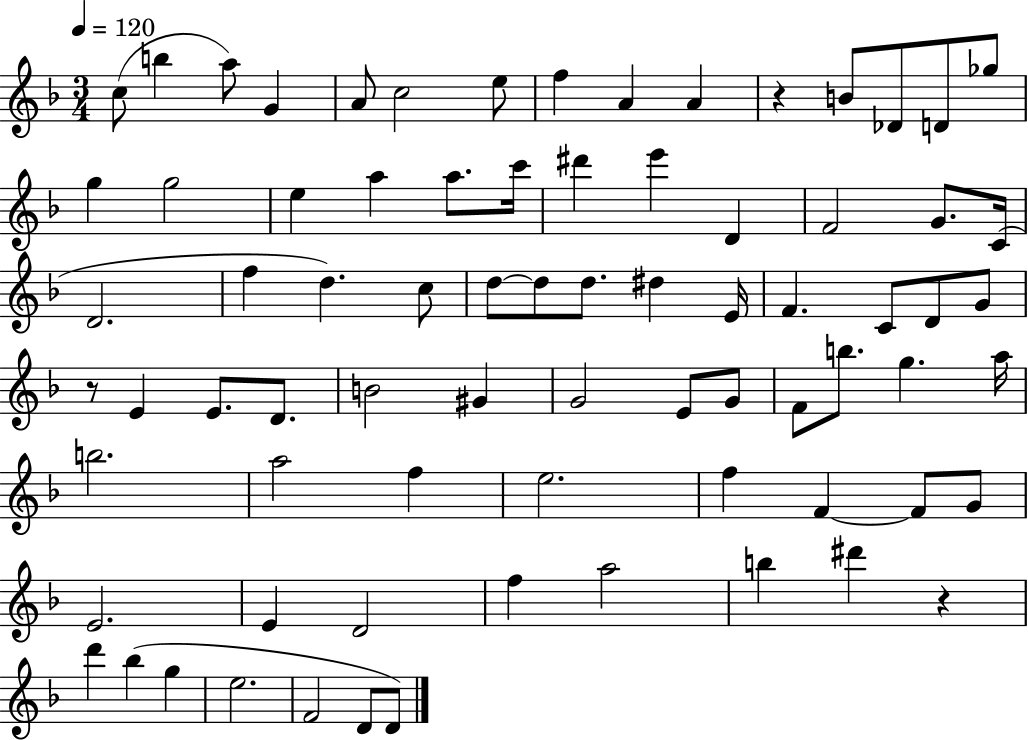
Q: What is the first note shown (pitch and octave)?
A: C5